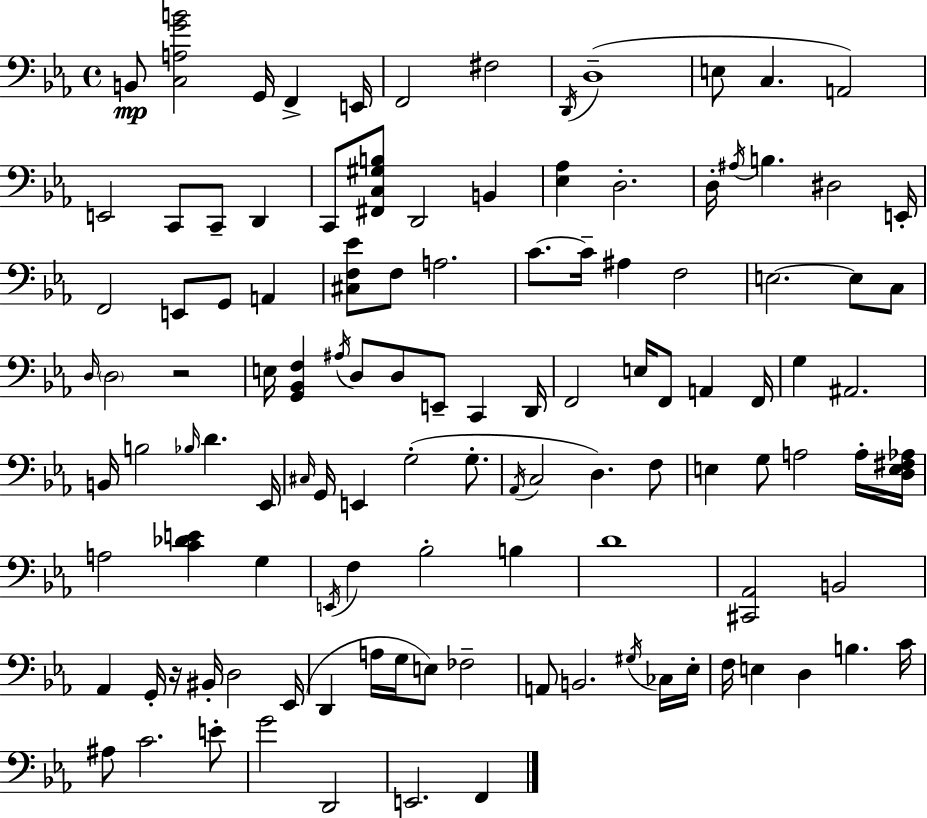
{
  \clef bass
  \time 4/4
  \defaultTimeSignature
  \key c \minor
  b,8\mp <c a g' b'>2 g,16 f,4-> e,16 | f,2 fis2 | \acciaccatura { d,16 }( d1-- | e8 c4. a,2) | \break e,2 c,8 c,8-- d,4 | c,8 <fis, c gis b>8 d,2 b,4 | <ees aes>4 d2.-. | d16-. \acciaccatura { ais16 } b4. dis2 e,16-. | \break f,2 e,8 g,8 a,4 | <cis f ees'>8 f8 a2. | c'8.~ c'16-- ais4 f2 | e2.~ e8 c8 | \break \grace { d16 } \parenthesize d2 r2 | e16 <g, bes, f>4 \acciaccatura { ais16 } d8 d8 e,8-- c,4 d,16 | f,2 e16 f,8 a,4 f,16 | g4 ais,2. | \break b,16 b2 \grace { bes16 } d'4. ees,16 | \grace { cis16 } g,16 e,4 g2-.( g8.-. | \acciaccatura { aes,16 } c2 d4.) f8 | e4 g8 a2 a16-. <d e fis aes>16 | \break a2 <c' des' e'>4 g4 | \acciaccatura { e,16 } f4 bes2-. b4 | d'1 | <cis, aes,>2 b,2 | \break aes,4 g,16-. r16 bis,16-. d2 ees,16( | d,4 a16 g16 e8) fes2-- | a,8 b,2. \acciaccatura { gis16 } ces16 ees16-. | f16 e4 d4 b4. c'16 | \break ais8 c'2. e'8-. | g'2 d,2 | e,2. f,4 | \bar "|."
}